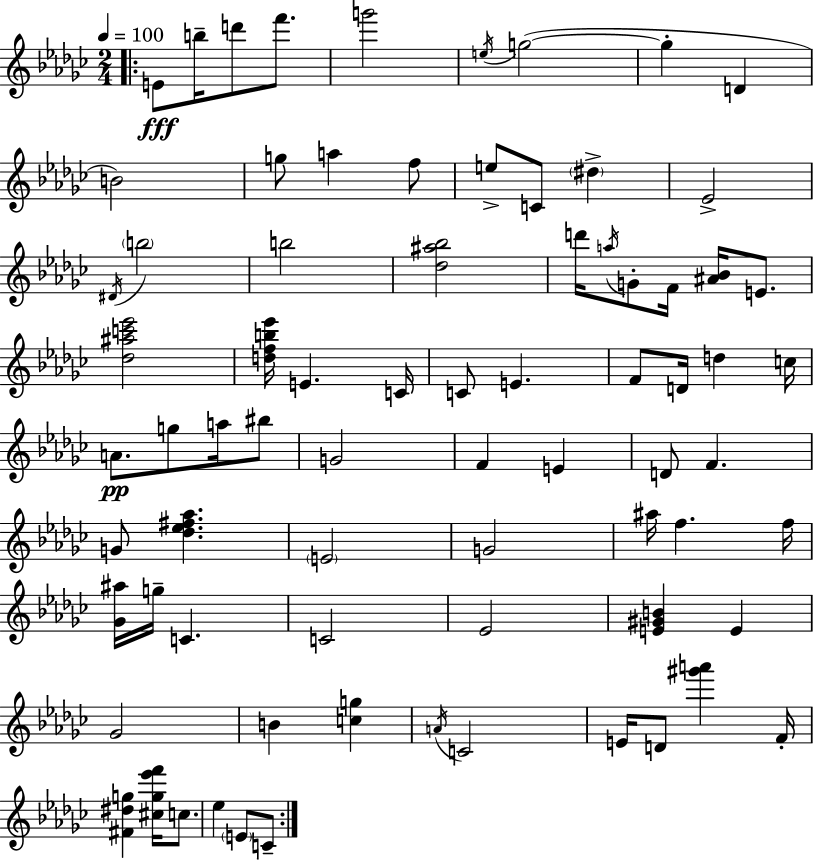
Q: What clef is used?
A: treble